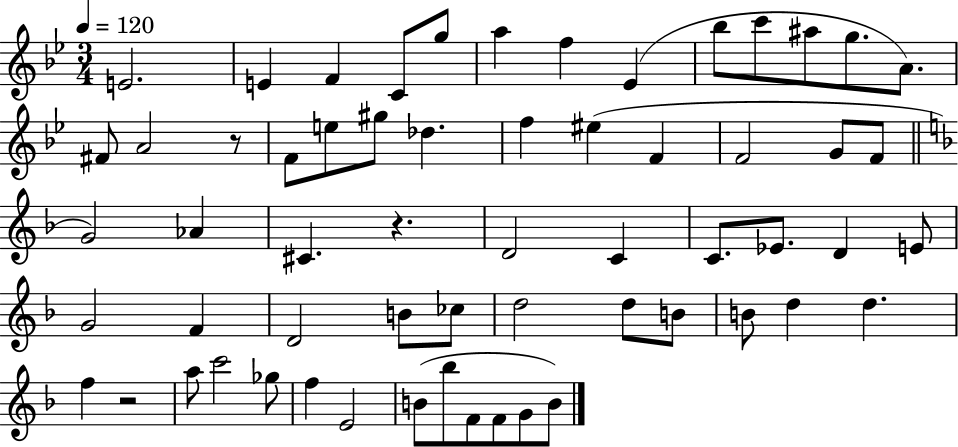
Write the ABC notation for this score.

X:1
T:
M:3/4
L:1/8
Q:1/4=120
K:Bb
=E6 | =E2 F2 C g | a2 f2 (E2 | b c' ^a g3/2 =A3/2) |
^F A4 z | F =e ^g _d3 | f2 (^e2 F2 | F4 G F ||
K:F
G4) _A2 | ^C3 z3 | D4 C2 | C3/2 _E3/2 D2 =E |
G4 F2 | D4 =B _c | d4 d =B | =B d2 d3 |
f2 z4 | a c'4 _g | f2 E4 | (=B _b F F G =B) |]